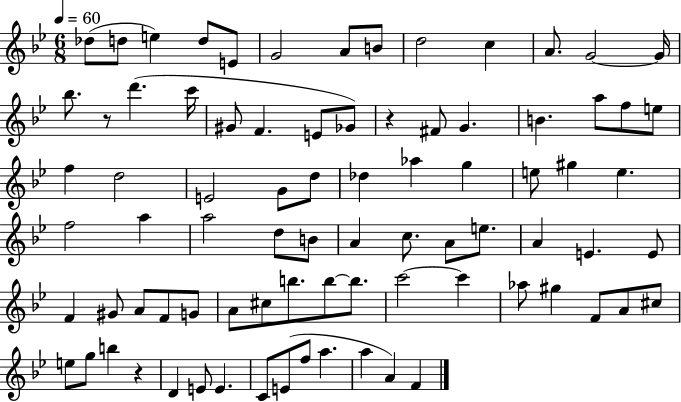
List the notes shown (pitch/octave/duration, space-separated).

Db5/e D5/e E5/q D5/e E4/e G4/h A4/e B4/e D5/h C5/q A4/e. G4/h G4/s Bb5/e. R/e D6/q. C6/s G#4/e F4/q. E4/e Gb4/e R/q F#4/e G4/q. B4/q. A5/e F5/e E5/e F5/q D5/h E4/h G4/e D5/e Db5/q Ab5/q G5/q E5/e G#5/q E5/q. F5/h A5/q A5/h D5/e B4/e A4/q C5/e. A4/e E5/e. A4/q E4/q. E4/e F4/q G#4/e A4/e F4/e G4/e A4/e C#5/e B5/e. B5/e B5/e. C6/h C6/q Ab5/e G#5/q F4/e A4/e C#5/e E5/e G5/e B5/q R/q D4/q E4/e E4/q. C4/e E4/e F5/e A5/q. A5/q A4/q F4/q